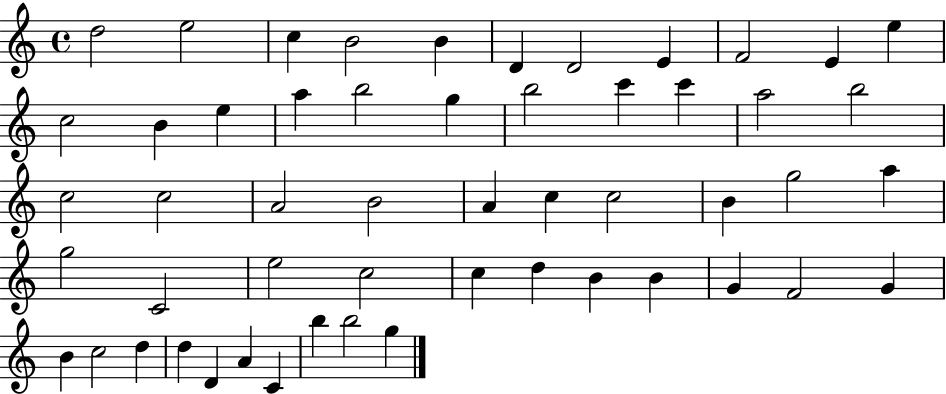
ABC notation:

X:1
T:
M:C
L:1/8
K:C
d4 e4 | c2 B4 B2 | D2 D4 E2 | F4 E2 e2 |
c4 B2 e2 | a2 b4 g2 | b4 c'2 c'2 | a4 b4 |
c4 c4 | A4 B4 | A2 c2 c4 | B2 g4 a2 |
g4 C4 | e4 c4 | c2 d2 B2 B2 | G2 F4 G2 |
B2 c4 d2 | d2 D2 A2 C2 | b2 b4 g2 |]